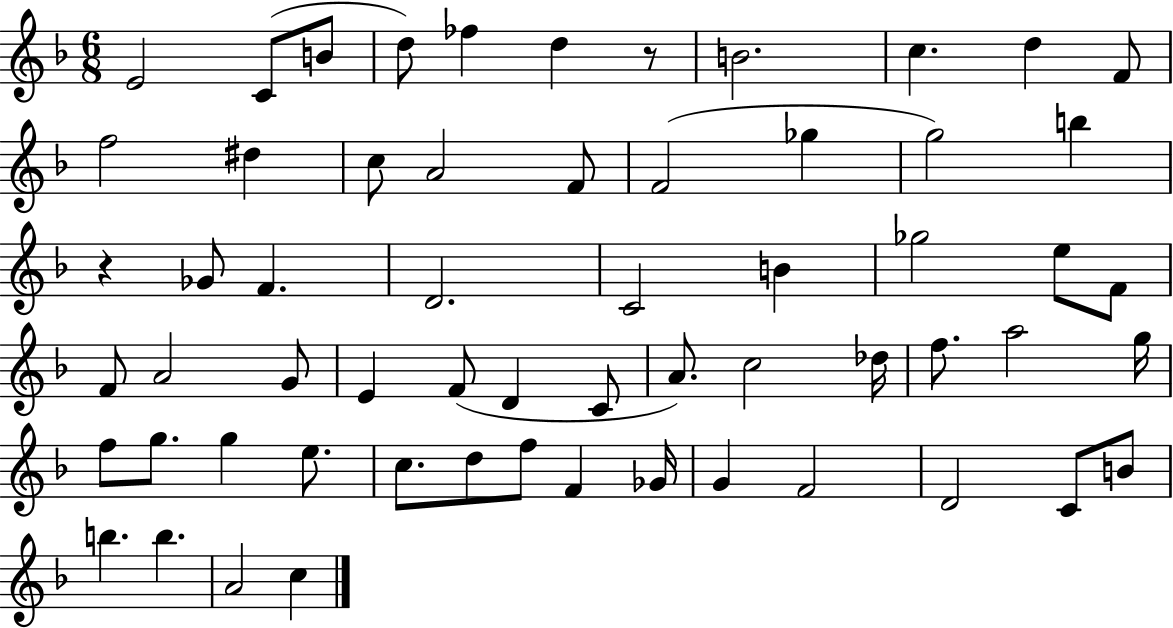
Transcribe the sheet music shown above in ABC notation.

X:1
T:
M:6/8
L:1/8
K:F
E4 (C =B | d) _f2 d2 z | =B6 | c3 d2 F |
f4 ^d2 | c A4 F | (F4 _g2 | g4) =b2 |
z2 _G F3 | D6 | C4 =B2 | _g4 e F |
F A4 G | E2 (F D2 C | A3/2) c4 _d/2 | f3/2 a4 g/2 |
f g3/2 g2 e3/2 | c3/2 d f F2 _G/2 | G2 F4 | D4 C =B |
=b3 =b3 | A4 c2 |]